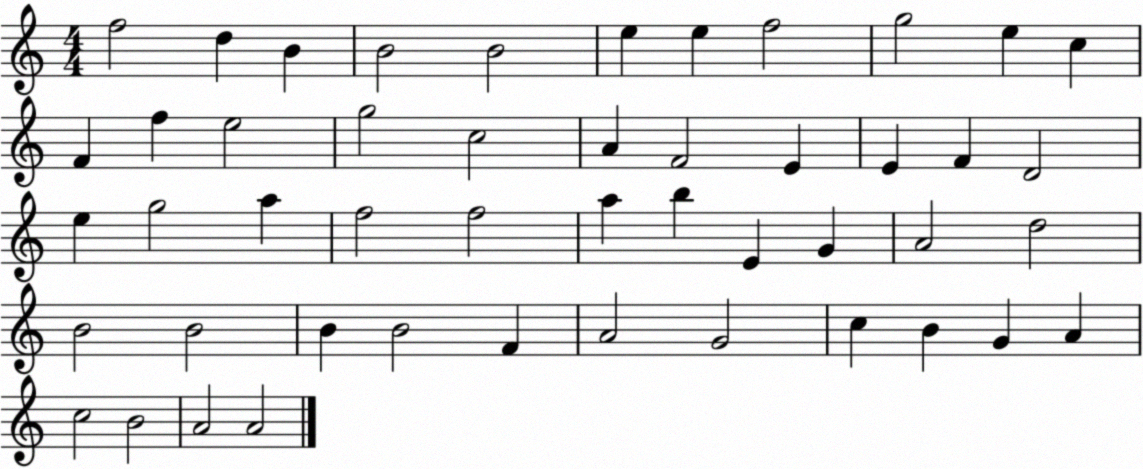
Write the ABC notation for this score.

X:1
T:
M:4/4
L:1/8
K:C
f4 d2 B2 | B4 B4 | e2 e2 f4 | g4 e2 c2 |
F2 f2 e4 | g4 c4 | A2 F4 E2 | E2 F2 D4 |
e2 g4 a2 | f4 f4 | a2 b2 E2 G2 | A4 d4 |
B4 B4 | B2 B4 F2 | A4 G4 | c2 B2 G2 A2 |
c4 B4 | A4 A4 |]